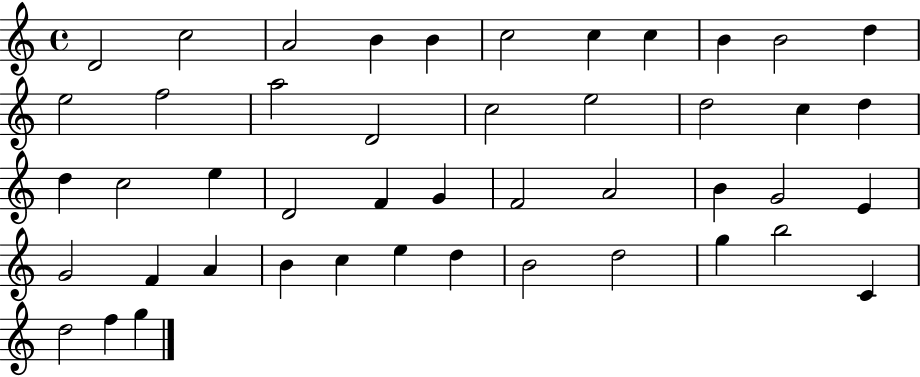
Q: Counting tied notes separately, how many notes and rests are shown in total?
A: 46